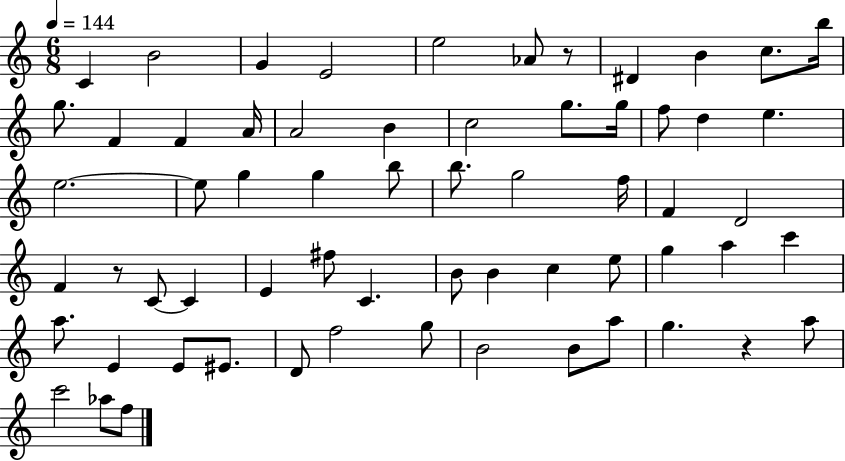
C4/q B4/h G4/q E4/h E5/h Ab4/e R/e D#4/q B4/q C5/e. B5/s G5/e. F4/q F4/q A4/s A4/h B4/q C5/h G5/e. G5/s F5/e D5/q E5/q. E5/h. E5/e G5/q G5/q B5/e B5/e. G5/h F5/s F4/q D4/h F4/q R/e C4/e C4/q E4/q F#5/e C4/q. B4/e B4/q C5/q E5/e G5/q A5/q C6/q A5/e. E4/q E4/e E#4/e. D4/e F5/h G5/e B4/h B4/e A5/e G5/q. R/q A5/e C6/h Ab5/e F5/e